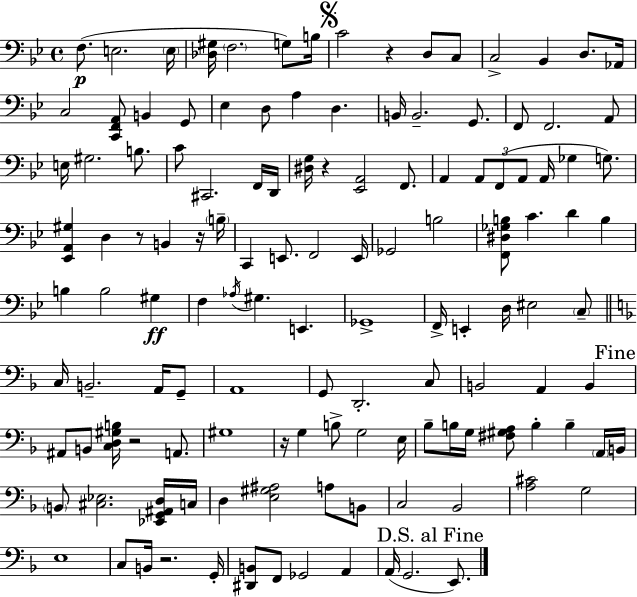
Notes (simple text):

F3/e. E3/h. E3/s [Db3,G#3]/s F3/h. G3/e B3/s C4/h R/q D3/e C3/e C3/h Bb2/q D3/e. Ab2/s C3/h [C2,F2,A2]/e B2/q G2/e Eb3/q D3/e A3/q D3/q. B2/s B2/h. G2/e. F2/e F2/h. A2/e E3/s G#3/h. B3/e. C4/e C#2/h. F2/s D2/s [D#3,G3]/s R/q [Eb2,A2]/h F2/e. A2/q 3(A2/e F2/e A2/e) A2/s Gb3/q G3/e. [Eb2,A2,G#3]/q D3/q R/e B2/q R/s B3/s C2/q E2/e. F2/h E2/s Gb2/h B3/h [F2,D#3,Gb3,B3]/e C4/q. D4/q B3/q B3/q B3/h G#3/q F3/q {Ab3/s} G#3/q. E2/q. Gb2/w F2/s E2/q D3/s E#3/h C3/e C3/s B2/h. A2/s G2/e A2/w G2/e D2/h. C3/e B2/h A2/q B2/q A#2/e B2/e [C3,D3,G#3,B3]/s R/h A2/e. G#3/w R/s G3/q B3/e G3/h E3/s Bb3/e B3/s G3/s [F#3,G#3,A3]/e B3/q B3/q A2/s B2/s B2/e [C#3,Eb3]/h. [Eb2,G2,A#2,D3]/s C3/s D3/q [E3,G#3,A#3]/h A3/e B2/e C3/h Bb2/h [A3,C#4]/h G3/h E3/w C3/e B2/s R/h. G2/s [D#2,B2]/e F2/e Gb2/h A2/q A2/s G2/h. E2/e.